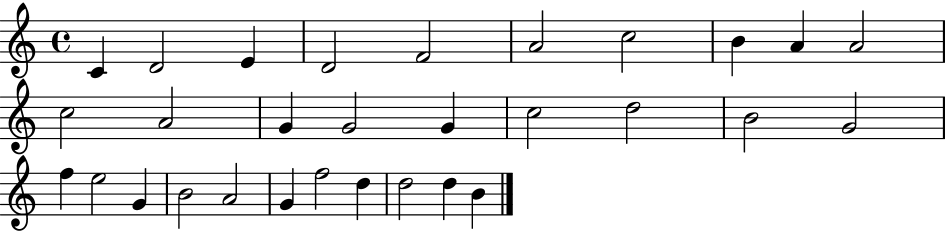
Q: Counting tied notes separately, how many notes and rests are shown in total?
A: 30